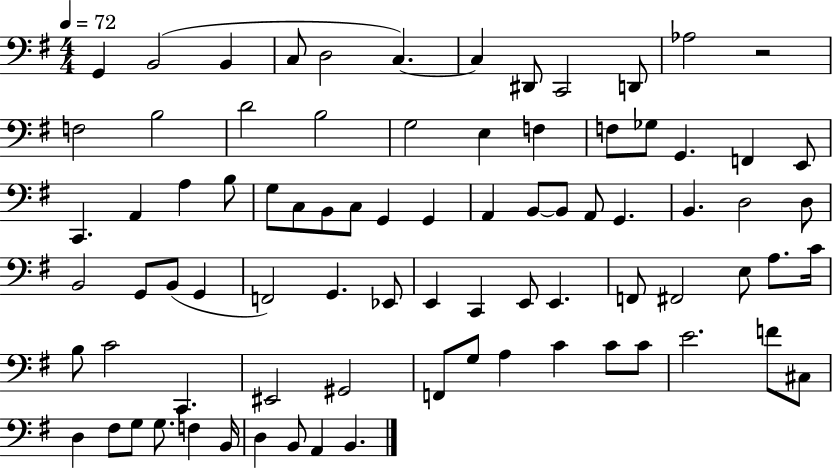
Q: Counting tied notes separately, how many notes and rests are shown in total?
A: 82